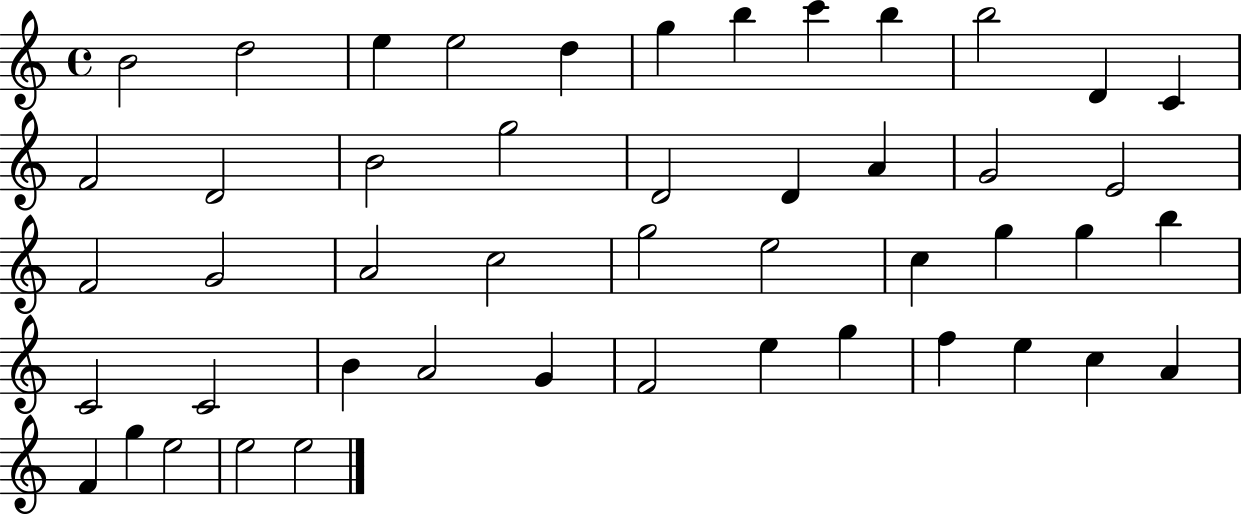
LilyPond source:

{
  \clef treble
  \time 4/4
  \defaultTimeSignature
  \key c \major
  b'2 d''2 | e''4 e''2 d''4 | g''4 b''4 c'''4 b''4 | b''2 d'4 c'4 | \break f'2 d'2 | b'2 g''2 | d'2 d'4 a'4 | g'2 e'2 | \break f'2 g'2 | a'2 c''2 | g''2 e''2 | c''4 g''4 g''4 b''4 | \break c'2 c'2 | b'4 a'2 g'4 | f'2 e''4 g''4 | f''4 e''4 c''4 a'4 | \break f'4 g''4 e''2 | e''2 e''2 | \bar "|."
}